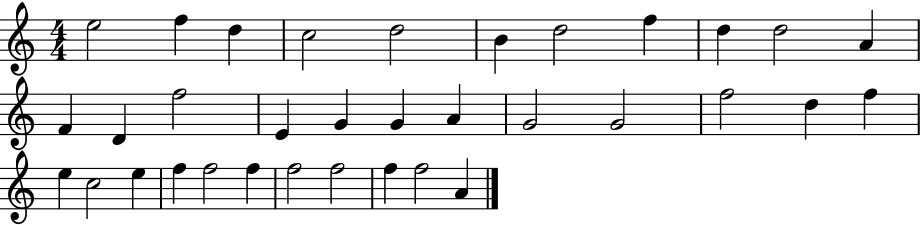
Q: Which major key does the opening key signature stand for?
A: C major